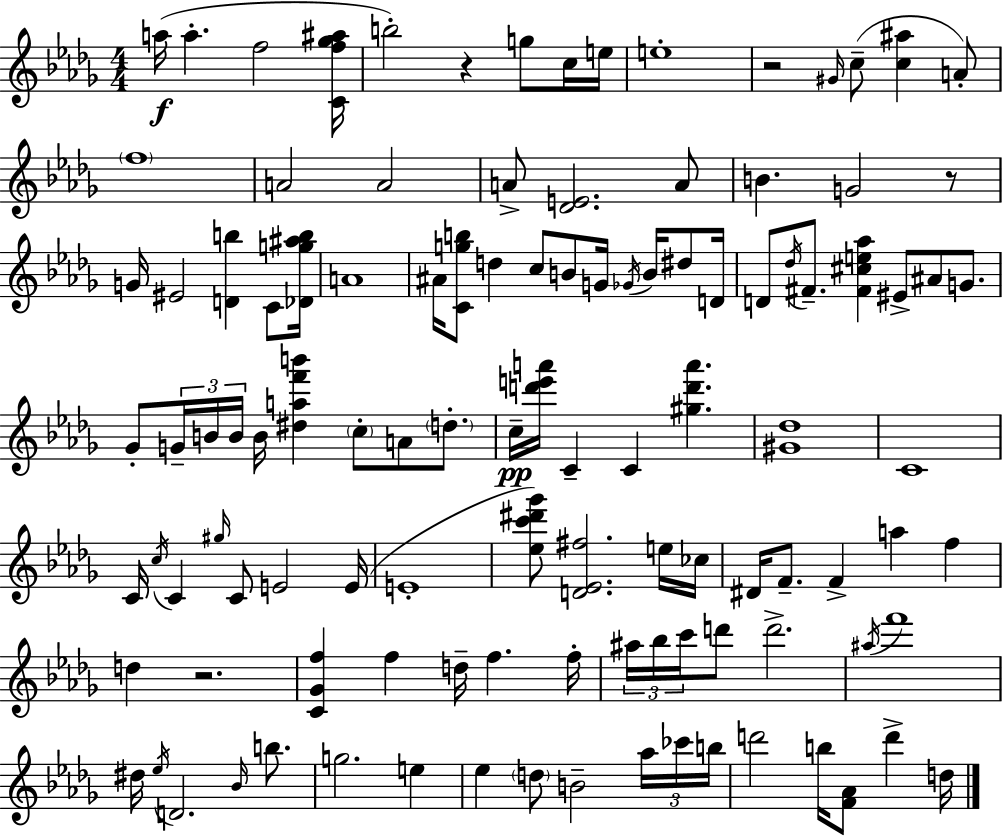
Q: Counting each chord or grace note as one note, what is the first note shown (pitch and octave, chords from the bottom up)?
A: A5